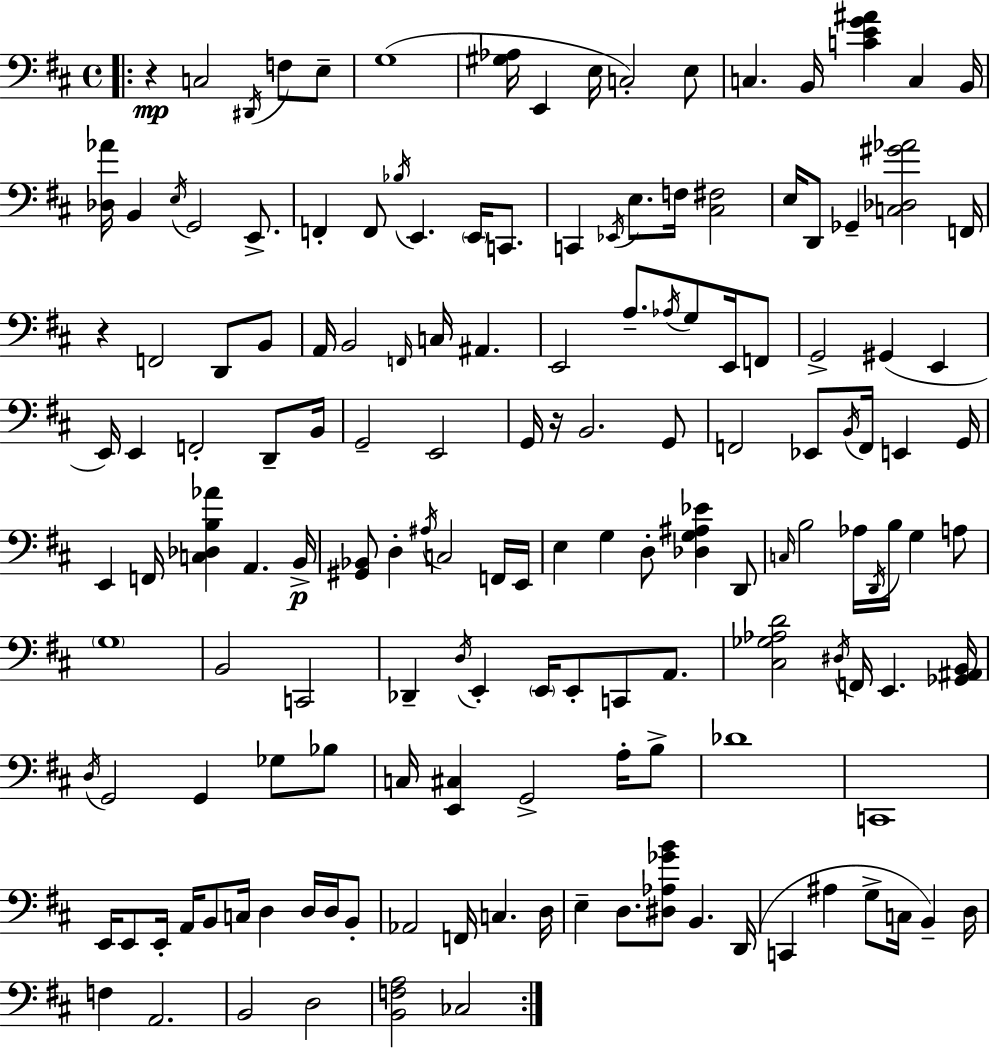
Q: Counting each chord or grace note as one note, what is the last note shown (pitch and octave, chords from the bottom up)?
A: Cb3